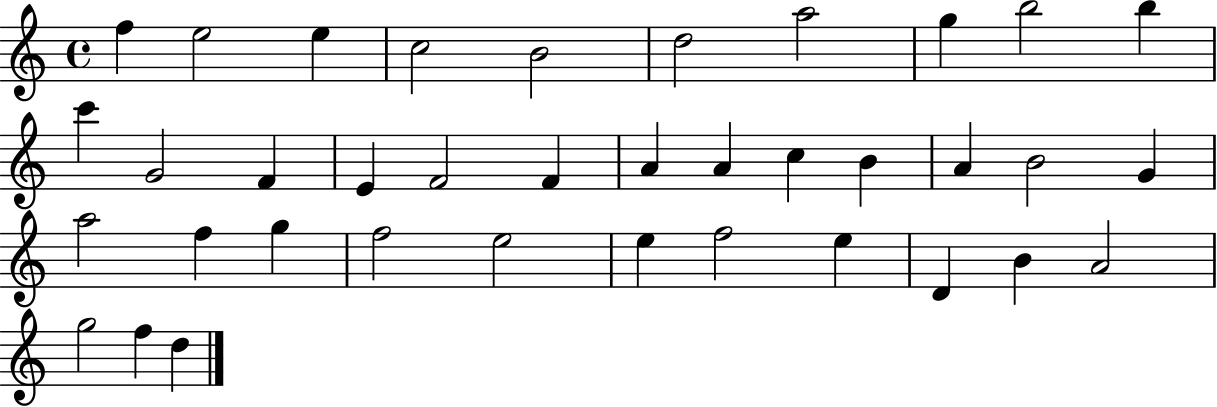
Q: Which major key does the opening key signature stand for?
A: C major